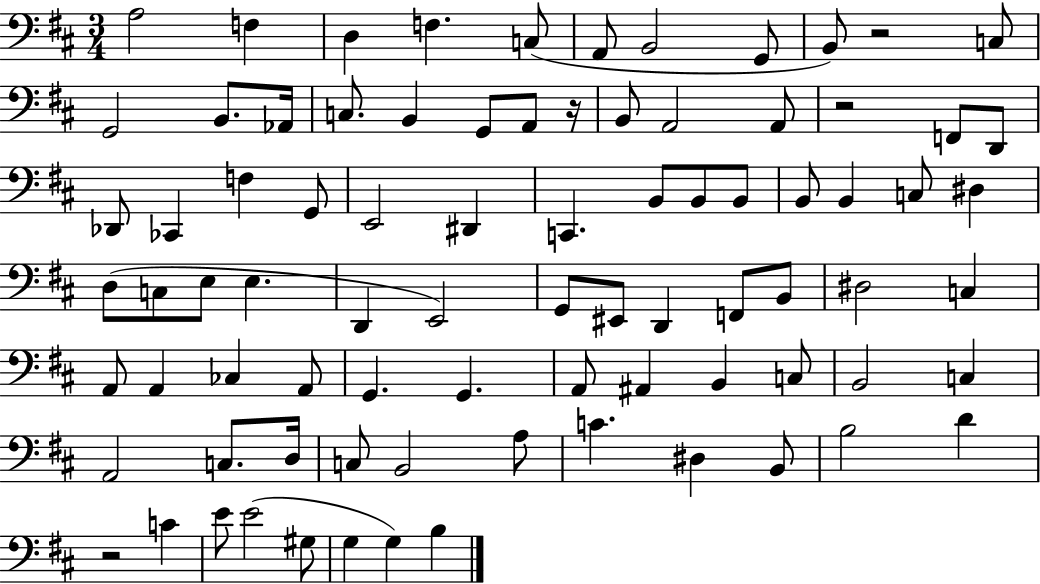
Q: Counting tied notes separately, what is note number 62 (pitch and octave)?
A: A2